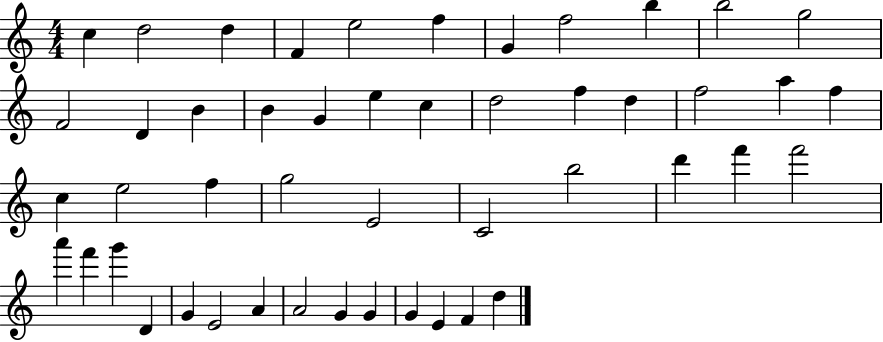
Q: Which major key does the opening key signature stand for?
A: C major